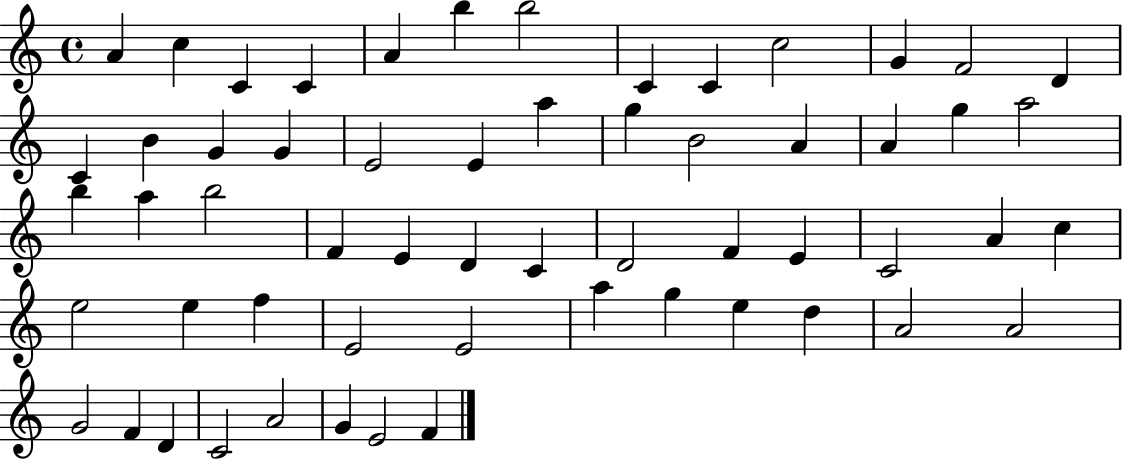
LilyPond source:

{
  \clef treble
  \time 4/4
  \defaultTimeSignature
  \key c \major
  a'4 c''4 c'4 c'4 | a'4 b''4 b''2 | c'4 c'4 c''2 | g'4 f'2 d'4 | \break c'4 b'4 g'4 g'4 | e'2 e'4 a''4 | g''4 b'2 a'4 | a'4 g''4 a''2 | \break b''4 a''4 b''2 | f'4 e'4 d'4 c'4 | d'2 f'4 e'4 | c'2 a'4 c''4 | \break e''2 e''4 f''4 | e'2 e'2 | a''4 g''4 e''4 d''4 | a'2 a'2 | \break g'2 f'4 d'4 | c'2 a'2 | g'4 e'2 f'4 | \bar "|."
}